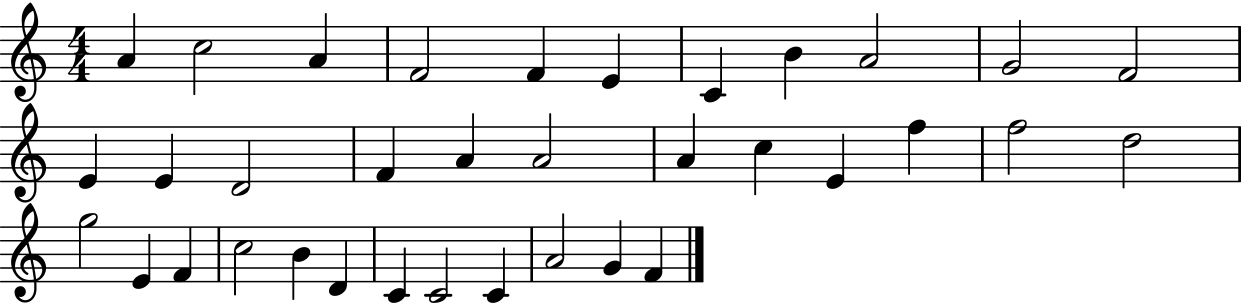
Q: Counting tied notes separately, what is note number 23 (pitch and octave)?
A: D5